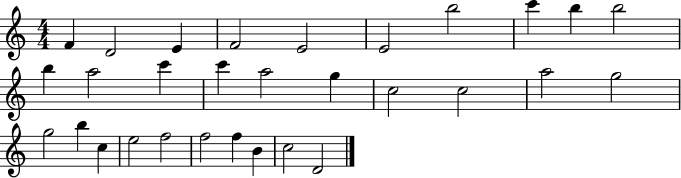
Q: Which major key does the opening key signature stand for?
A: C major